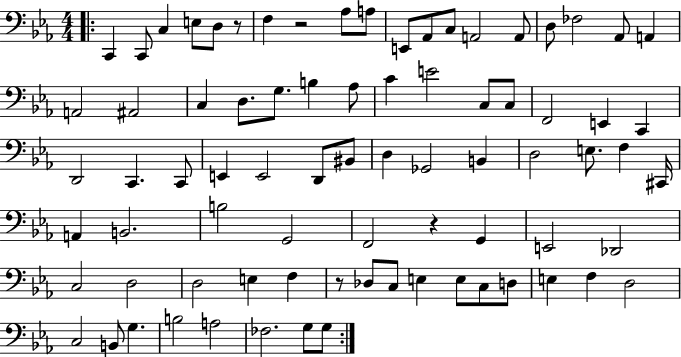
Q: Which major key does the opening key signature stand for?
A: Eb major